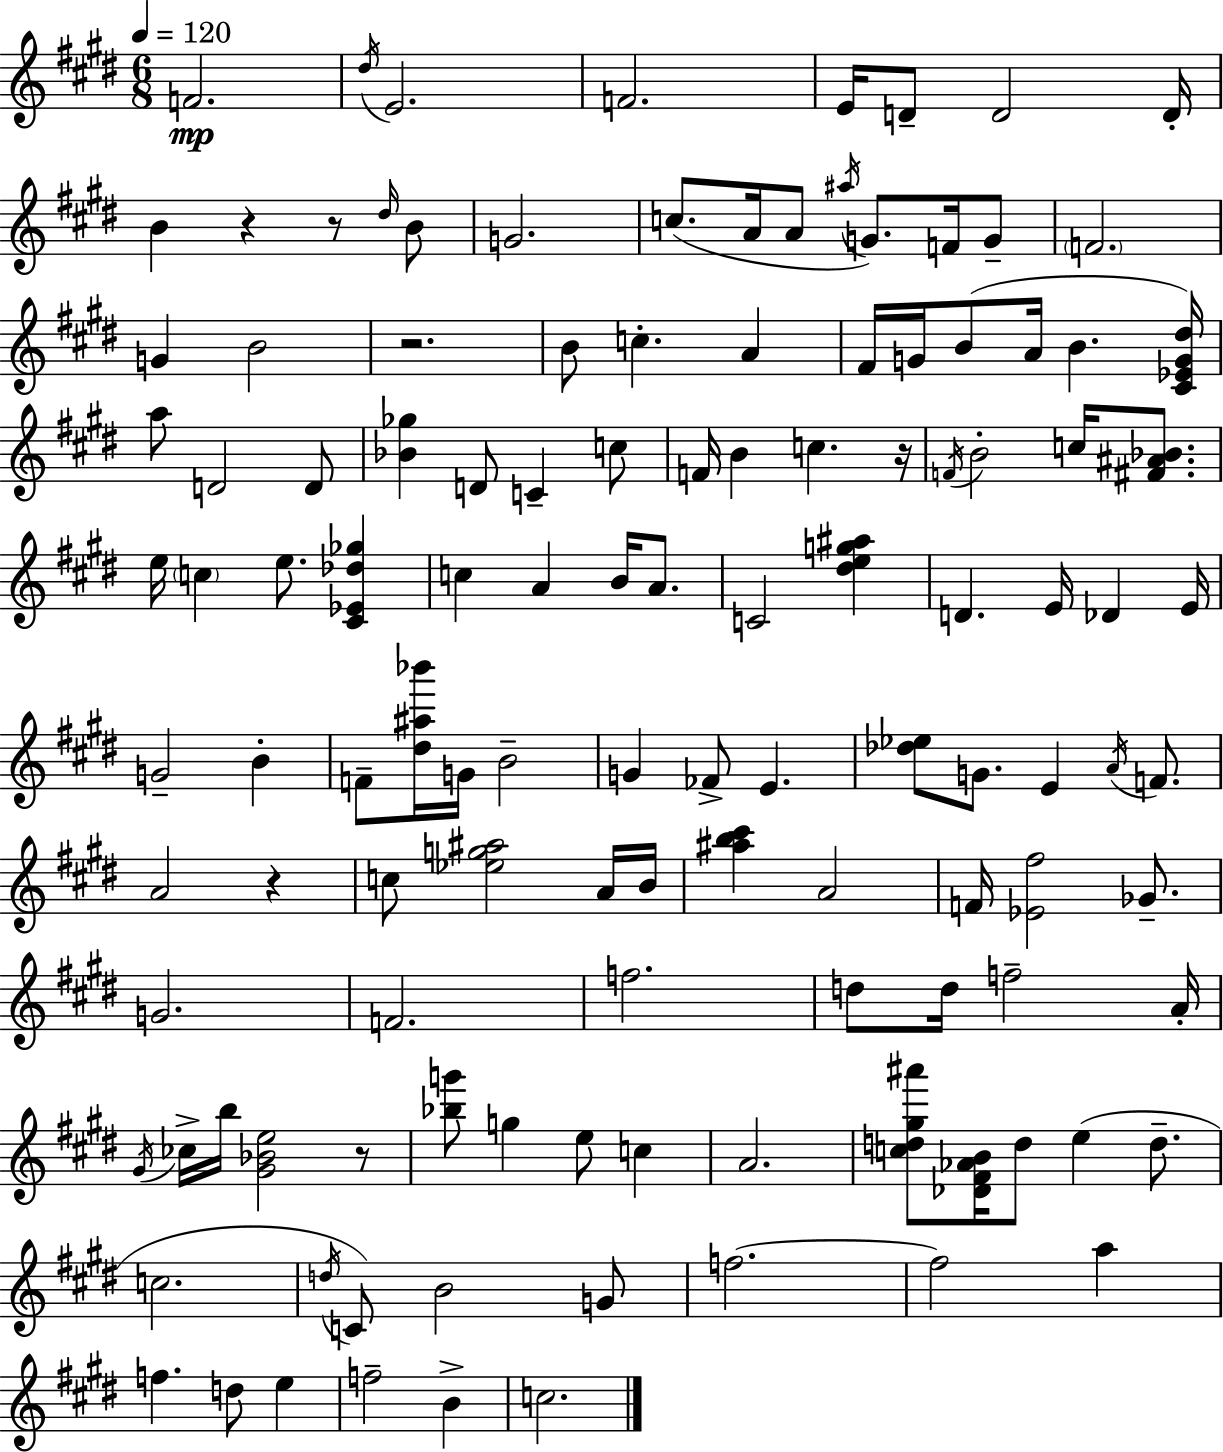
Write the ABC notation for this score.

X:1
T:
M:6/8
L:1/8
Q:1/4=120
K:E
!mp!=F6 | {/d/2} E6 | =F6 | E/2 !tenuto!=D =D4 .=D/2 |
B2 z2 z {d/2} B | =G6 | (=c3/2 A/2 A {/^a/2} =G3/2) =F/2 !tenuto!=G | =F6 |
=G2 B4 | z6 | B .=c3 A2 | F/2 =G/2 (B A/2 B3 [C_E=Gd]/2) |
a =D4 =D | [_B_g]2 =D !tenuto!=C2 =c | =F/2 B2 =c3 z/2 | {/=F/2} .B4 =c/2 [^F^A_B]3/2 |
e/2 =c2 e3/2 [^C_E_d_g]2 | =c2 A2 B/2 A3/2 | =C4 [de=g^a]2 | =D3 E/2 _D2 E/2 |
!tenuto!=G4 .B2 | !tenuto!=F [d^a_b']/2 =G/2 !tenuto!=B4 | =G2 !accent!_F E3 | [_d_e] =G3/2 =E2 {/A/2} =F3/2 |
A4 z2 | =c [_e=g^a]4 =A/2 B/2 | [^abc']2 =A4 | =F/2 [_E^f]4 !tenuto!_G3/2 |
=G6 | =F6 | =f6 | =d =d/2 !tenuto!=f4 .A/2 |
{/G/2} !accent!_c/2 b/2 [G_Be]4 z | [_b=g'] =g2 e =c2 | A6 | [=c=dg^a'] [_DF_AB]/2 =d (e2 !tenuto!=d3/2 |
=c6 | {/=d/2} =C) B4 =G | =f6- | =f4 a2 |
=f3 =d e2 | !tenuto!=f4 !accent!B2 | =c6 |]